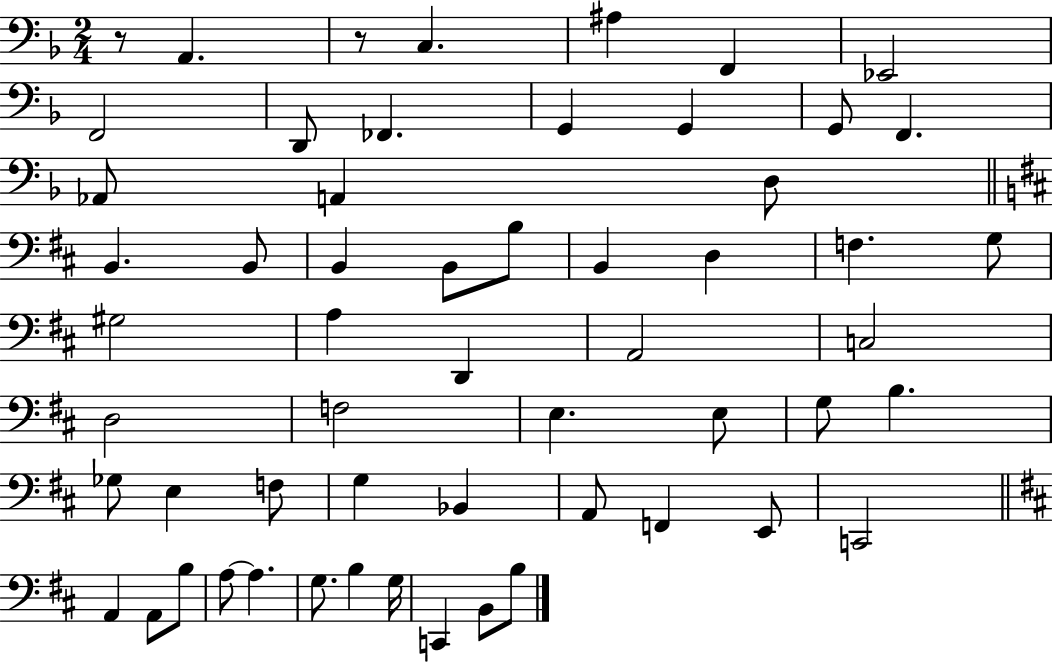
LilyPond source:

{
  \clef bass
  \numericTimeSignature
  \time 2/4
  \key f \major
  r8 a,4. | r8 c4. | ais4 f,4 | ees,2 | \break f,2 | d,8 fes,4. | g,4 g,4 | g,8 f,4. | \break aes,8 a,4 d8 | \bar "||" \break \key b \minor b,4. b,8 | b,4 b,8 b8 | b,4 d4 | f4. g8 | \break gis2 | a4 d,4 | a,2 | c2 | \break d2 | f2 | e4. e8 | g8 b4. | \break ges8 e4 f8 | g4 bes,4 | a,8 f,4 e,8 | c,2 | \break \bar "||" \break \key d \major a,4 a,8 b8 | a8~ a4. | g8. b4 g16 | c,4 b,8 b8 | \break \bar "|."
}